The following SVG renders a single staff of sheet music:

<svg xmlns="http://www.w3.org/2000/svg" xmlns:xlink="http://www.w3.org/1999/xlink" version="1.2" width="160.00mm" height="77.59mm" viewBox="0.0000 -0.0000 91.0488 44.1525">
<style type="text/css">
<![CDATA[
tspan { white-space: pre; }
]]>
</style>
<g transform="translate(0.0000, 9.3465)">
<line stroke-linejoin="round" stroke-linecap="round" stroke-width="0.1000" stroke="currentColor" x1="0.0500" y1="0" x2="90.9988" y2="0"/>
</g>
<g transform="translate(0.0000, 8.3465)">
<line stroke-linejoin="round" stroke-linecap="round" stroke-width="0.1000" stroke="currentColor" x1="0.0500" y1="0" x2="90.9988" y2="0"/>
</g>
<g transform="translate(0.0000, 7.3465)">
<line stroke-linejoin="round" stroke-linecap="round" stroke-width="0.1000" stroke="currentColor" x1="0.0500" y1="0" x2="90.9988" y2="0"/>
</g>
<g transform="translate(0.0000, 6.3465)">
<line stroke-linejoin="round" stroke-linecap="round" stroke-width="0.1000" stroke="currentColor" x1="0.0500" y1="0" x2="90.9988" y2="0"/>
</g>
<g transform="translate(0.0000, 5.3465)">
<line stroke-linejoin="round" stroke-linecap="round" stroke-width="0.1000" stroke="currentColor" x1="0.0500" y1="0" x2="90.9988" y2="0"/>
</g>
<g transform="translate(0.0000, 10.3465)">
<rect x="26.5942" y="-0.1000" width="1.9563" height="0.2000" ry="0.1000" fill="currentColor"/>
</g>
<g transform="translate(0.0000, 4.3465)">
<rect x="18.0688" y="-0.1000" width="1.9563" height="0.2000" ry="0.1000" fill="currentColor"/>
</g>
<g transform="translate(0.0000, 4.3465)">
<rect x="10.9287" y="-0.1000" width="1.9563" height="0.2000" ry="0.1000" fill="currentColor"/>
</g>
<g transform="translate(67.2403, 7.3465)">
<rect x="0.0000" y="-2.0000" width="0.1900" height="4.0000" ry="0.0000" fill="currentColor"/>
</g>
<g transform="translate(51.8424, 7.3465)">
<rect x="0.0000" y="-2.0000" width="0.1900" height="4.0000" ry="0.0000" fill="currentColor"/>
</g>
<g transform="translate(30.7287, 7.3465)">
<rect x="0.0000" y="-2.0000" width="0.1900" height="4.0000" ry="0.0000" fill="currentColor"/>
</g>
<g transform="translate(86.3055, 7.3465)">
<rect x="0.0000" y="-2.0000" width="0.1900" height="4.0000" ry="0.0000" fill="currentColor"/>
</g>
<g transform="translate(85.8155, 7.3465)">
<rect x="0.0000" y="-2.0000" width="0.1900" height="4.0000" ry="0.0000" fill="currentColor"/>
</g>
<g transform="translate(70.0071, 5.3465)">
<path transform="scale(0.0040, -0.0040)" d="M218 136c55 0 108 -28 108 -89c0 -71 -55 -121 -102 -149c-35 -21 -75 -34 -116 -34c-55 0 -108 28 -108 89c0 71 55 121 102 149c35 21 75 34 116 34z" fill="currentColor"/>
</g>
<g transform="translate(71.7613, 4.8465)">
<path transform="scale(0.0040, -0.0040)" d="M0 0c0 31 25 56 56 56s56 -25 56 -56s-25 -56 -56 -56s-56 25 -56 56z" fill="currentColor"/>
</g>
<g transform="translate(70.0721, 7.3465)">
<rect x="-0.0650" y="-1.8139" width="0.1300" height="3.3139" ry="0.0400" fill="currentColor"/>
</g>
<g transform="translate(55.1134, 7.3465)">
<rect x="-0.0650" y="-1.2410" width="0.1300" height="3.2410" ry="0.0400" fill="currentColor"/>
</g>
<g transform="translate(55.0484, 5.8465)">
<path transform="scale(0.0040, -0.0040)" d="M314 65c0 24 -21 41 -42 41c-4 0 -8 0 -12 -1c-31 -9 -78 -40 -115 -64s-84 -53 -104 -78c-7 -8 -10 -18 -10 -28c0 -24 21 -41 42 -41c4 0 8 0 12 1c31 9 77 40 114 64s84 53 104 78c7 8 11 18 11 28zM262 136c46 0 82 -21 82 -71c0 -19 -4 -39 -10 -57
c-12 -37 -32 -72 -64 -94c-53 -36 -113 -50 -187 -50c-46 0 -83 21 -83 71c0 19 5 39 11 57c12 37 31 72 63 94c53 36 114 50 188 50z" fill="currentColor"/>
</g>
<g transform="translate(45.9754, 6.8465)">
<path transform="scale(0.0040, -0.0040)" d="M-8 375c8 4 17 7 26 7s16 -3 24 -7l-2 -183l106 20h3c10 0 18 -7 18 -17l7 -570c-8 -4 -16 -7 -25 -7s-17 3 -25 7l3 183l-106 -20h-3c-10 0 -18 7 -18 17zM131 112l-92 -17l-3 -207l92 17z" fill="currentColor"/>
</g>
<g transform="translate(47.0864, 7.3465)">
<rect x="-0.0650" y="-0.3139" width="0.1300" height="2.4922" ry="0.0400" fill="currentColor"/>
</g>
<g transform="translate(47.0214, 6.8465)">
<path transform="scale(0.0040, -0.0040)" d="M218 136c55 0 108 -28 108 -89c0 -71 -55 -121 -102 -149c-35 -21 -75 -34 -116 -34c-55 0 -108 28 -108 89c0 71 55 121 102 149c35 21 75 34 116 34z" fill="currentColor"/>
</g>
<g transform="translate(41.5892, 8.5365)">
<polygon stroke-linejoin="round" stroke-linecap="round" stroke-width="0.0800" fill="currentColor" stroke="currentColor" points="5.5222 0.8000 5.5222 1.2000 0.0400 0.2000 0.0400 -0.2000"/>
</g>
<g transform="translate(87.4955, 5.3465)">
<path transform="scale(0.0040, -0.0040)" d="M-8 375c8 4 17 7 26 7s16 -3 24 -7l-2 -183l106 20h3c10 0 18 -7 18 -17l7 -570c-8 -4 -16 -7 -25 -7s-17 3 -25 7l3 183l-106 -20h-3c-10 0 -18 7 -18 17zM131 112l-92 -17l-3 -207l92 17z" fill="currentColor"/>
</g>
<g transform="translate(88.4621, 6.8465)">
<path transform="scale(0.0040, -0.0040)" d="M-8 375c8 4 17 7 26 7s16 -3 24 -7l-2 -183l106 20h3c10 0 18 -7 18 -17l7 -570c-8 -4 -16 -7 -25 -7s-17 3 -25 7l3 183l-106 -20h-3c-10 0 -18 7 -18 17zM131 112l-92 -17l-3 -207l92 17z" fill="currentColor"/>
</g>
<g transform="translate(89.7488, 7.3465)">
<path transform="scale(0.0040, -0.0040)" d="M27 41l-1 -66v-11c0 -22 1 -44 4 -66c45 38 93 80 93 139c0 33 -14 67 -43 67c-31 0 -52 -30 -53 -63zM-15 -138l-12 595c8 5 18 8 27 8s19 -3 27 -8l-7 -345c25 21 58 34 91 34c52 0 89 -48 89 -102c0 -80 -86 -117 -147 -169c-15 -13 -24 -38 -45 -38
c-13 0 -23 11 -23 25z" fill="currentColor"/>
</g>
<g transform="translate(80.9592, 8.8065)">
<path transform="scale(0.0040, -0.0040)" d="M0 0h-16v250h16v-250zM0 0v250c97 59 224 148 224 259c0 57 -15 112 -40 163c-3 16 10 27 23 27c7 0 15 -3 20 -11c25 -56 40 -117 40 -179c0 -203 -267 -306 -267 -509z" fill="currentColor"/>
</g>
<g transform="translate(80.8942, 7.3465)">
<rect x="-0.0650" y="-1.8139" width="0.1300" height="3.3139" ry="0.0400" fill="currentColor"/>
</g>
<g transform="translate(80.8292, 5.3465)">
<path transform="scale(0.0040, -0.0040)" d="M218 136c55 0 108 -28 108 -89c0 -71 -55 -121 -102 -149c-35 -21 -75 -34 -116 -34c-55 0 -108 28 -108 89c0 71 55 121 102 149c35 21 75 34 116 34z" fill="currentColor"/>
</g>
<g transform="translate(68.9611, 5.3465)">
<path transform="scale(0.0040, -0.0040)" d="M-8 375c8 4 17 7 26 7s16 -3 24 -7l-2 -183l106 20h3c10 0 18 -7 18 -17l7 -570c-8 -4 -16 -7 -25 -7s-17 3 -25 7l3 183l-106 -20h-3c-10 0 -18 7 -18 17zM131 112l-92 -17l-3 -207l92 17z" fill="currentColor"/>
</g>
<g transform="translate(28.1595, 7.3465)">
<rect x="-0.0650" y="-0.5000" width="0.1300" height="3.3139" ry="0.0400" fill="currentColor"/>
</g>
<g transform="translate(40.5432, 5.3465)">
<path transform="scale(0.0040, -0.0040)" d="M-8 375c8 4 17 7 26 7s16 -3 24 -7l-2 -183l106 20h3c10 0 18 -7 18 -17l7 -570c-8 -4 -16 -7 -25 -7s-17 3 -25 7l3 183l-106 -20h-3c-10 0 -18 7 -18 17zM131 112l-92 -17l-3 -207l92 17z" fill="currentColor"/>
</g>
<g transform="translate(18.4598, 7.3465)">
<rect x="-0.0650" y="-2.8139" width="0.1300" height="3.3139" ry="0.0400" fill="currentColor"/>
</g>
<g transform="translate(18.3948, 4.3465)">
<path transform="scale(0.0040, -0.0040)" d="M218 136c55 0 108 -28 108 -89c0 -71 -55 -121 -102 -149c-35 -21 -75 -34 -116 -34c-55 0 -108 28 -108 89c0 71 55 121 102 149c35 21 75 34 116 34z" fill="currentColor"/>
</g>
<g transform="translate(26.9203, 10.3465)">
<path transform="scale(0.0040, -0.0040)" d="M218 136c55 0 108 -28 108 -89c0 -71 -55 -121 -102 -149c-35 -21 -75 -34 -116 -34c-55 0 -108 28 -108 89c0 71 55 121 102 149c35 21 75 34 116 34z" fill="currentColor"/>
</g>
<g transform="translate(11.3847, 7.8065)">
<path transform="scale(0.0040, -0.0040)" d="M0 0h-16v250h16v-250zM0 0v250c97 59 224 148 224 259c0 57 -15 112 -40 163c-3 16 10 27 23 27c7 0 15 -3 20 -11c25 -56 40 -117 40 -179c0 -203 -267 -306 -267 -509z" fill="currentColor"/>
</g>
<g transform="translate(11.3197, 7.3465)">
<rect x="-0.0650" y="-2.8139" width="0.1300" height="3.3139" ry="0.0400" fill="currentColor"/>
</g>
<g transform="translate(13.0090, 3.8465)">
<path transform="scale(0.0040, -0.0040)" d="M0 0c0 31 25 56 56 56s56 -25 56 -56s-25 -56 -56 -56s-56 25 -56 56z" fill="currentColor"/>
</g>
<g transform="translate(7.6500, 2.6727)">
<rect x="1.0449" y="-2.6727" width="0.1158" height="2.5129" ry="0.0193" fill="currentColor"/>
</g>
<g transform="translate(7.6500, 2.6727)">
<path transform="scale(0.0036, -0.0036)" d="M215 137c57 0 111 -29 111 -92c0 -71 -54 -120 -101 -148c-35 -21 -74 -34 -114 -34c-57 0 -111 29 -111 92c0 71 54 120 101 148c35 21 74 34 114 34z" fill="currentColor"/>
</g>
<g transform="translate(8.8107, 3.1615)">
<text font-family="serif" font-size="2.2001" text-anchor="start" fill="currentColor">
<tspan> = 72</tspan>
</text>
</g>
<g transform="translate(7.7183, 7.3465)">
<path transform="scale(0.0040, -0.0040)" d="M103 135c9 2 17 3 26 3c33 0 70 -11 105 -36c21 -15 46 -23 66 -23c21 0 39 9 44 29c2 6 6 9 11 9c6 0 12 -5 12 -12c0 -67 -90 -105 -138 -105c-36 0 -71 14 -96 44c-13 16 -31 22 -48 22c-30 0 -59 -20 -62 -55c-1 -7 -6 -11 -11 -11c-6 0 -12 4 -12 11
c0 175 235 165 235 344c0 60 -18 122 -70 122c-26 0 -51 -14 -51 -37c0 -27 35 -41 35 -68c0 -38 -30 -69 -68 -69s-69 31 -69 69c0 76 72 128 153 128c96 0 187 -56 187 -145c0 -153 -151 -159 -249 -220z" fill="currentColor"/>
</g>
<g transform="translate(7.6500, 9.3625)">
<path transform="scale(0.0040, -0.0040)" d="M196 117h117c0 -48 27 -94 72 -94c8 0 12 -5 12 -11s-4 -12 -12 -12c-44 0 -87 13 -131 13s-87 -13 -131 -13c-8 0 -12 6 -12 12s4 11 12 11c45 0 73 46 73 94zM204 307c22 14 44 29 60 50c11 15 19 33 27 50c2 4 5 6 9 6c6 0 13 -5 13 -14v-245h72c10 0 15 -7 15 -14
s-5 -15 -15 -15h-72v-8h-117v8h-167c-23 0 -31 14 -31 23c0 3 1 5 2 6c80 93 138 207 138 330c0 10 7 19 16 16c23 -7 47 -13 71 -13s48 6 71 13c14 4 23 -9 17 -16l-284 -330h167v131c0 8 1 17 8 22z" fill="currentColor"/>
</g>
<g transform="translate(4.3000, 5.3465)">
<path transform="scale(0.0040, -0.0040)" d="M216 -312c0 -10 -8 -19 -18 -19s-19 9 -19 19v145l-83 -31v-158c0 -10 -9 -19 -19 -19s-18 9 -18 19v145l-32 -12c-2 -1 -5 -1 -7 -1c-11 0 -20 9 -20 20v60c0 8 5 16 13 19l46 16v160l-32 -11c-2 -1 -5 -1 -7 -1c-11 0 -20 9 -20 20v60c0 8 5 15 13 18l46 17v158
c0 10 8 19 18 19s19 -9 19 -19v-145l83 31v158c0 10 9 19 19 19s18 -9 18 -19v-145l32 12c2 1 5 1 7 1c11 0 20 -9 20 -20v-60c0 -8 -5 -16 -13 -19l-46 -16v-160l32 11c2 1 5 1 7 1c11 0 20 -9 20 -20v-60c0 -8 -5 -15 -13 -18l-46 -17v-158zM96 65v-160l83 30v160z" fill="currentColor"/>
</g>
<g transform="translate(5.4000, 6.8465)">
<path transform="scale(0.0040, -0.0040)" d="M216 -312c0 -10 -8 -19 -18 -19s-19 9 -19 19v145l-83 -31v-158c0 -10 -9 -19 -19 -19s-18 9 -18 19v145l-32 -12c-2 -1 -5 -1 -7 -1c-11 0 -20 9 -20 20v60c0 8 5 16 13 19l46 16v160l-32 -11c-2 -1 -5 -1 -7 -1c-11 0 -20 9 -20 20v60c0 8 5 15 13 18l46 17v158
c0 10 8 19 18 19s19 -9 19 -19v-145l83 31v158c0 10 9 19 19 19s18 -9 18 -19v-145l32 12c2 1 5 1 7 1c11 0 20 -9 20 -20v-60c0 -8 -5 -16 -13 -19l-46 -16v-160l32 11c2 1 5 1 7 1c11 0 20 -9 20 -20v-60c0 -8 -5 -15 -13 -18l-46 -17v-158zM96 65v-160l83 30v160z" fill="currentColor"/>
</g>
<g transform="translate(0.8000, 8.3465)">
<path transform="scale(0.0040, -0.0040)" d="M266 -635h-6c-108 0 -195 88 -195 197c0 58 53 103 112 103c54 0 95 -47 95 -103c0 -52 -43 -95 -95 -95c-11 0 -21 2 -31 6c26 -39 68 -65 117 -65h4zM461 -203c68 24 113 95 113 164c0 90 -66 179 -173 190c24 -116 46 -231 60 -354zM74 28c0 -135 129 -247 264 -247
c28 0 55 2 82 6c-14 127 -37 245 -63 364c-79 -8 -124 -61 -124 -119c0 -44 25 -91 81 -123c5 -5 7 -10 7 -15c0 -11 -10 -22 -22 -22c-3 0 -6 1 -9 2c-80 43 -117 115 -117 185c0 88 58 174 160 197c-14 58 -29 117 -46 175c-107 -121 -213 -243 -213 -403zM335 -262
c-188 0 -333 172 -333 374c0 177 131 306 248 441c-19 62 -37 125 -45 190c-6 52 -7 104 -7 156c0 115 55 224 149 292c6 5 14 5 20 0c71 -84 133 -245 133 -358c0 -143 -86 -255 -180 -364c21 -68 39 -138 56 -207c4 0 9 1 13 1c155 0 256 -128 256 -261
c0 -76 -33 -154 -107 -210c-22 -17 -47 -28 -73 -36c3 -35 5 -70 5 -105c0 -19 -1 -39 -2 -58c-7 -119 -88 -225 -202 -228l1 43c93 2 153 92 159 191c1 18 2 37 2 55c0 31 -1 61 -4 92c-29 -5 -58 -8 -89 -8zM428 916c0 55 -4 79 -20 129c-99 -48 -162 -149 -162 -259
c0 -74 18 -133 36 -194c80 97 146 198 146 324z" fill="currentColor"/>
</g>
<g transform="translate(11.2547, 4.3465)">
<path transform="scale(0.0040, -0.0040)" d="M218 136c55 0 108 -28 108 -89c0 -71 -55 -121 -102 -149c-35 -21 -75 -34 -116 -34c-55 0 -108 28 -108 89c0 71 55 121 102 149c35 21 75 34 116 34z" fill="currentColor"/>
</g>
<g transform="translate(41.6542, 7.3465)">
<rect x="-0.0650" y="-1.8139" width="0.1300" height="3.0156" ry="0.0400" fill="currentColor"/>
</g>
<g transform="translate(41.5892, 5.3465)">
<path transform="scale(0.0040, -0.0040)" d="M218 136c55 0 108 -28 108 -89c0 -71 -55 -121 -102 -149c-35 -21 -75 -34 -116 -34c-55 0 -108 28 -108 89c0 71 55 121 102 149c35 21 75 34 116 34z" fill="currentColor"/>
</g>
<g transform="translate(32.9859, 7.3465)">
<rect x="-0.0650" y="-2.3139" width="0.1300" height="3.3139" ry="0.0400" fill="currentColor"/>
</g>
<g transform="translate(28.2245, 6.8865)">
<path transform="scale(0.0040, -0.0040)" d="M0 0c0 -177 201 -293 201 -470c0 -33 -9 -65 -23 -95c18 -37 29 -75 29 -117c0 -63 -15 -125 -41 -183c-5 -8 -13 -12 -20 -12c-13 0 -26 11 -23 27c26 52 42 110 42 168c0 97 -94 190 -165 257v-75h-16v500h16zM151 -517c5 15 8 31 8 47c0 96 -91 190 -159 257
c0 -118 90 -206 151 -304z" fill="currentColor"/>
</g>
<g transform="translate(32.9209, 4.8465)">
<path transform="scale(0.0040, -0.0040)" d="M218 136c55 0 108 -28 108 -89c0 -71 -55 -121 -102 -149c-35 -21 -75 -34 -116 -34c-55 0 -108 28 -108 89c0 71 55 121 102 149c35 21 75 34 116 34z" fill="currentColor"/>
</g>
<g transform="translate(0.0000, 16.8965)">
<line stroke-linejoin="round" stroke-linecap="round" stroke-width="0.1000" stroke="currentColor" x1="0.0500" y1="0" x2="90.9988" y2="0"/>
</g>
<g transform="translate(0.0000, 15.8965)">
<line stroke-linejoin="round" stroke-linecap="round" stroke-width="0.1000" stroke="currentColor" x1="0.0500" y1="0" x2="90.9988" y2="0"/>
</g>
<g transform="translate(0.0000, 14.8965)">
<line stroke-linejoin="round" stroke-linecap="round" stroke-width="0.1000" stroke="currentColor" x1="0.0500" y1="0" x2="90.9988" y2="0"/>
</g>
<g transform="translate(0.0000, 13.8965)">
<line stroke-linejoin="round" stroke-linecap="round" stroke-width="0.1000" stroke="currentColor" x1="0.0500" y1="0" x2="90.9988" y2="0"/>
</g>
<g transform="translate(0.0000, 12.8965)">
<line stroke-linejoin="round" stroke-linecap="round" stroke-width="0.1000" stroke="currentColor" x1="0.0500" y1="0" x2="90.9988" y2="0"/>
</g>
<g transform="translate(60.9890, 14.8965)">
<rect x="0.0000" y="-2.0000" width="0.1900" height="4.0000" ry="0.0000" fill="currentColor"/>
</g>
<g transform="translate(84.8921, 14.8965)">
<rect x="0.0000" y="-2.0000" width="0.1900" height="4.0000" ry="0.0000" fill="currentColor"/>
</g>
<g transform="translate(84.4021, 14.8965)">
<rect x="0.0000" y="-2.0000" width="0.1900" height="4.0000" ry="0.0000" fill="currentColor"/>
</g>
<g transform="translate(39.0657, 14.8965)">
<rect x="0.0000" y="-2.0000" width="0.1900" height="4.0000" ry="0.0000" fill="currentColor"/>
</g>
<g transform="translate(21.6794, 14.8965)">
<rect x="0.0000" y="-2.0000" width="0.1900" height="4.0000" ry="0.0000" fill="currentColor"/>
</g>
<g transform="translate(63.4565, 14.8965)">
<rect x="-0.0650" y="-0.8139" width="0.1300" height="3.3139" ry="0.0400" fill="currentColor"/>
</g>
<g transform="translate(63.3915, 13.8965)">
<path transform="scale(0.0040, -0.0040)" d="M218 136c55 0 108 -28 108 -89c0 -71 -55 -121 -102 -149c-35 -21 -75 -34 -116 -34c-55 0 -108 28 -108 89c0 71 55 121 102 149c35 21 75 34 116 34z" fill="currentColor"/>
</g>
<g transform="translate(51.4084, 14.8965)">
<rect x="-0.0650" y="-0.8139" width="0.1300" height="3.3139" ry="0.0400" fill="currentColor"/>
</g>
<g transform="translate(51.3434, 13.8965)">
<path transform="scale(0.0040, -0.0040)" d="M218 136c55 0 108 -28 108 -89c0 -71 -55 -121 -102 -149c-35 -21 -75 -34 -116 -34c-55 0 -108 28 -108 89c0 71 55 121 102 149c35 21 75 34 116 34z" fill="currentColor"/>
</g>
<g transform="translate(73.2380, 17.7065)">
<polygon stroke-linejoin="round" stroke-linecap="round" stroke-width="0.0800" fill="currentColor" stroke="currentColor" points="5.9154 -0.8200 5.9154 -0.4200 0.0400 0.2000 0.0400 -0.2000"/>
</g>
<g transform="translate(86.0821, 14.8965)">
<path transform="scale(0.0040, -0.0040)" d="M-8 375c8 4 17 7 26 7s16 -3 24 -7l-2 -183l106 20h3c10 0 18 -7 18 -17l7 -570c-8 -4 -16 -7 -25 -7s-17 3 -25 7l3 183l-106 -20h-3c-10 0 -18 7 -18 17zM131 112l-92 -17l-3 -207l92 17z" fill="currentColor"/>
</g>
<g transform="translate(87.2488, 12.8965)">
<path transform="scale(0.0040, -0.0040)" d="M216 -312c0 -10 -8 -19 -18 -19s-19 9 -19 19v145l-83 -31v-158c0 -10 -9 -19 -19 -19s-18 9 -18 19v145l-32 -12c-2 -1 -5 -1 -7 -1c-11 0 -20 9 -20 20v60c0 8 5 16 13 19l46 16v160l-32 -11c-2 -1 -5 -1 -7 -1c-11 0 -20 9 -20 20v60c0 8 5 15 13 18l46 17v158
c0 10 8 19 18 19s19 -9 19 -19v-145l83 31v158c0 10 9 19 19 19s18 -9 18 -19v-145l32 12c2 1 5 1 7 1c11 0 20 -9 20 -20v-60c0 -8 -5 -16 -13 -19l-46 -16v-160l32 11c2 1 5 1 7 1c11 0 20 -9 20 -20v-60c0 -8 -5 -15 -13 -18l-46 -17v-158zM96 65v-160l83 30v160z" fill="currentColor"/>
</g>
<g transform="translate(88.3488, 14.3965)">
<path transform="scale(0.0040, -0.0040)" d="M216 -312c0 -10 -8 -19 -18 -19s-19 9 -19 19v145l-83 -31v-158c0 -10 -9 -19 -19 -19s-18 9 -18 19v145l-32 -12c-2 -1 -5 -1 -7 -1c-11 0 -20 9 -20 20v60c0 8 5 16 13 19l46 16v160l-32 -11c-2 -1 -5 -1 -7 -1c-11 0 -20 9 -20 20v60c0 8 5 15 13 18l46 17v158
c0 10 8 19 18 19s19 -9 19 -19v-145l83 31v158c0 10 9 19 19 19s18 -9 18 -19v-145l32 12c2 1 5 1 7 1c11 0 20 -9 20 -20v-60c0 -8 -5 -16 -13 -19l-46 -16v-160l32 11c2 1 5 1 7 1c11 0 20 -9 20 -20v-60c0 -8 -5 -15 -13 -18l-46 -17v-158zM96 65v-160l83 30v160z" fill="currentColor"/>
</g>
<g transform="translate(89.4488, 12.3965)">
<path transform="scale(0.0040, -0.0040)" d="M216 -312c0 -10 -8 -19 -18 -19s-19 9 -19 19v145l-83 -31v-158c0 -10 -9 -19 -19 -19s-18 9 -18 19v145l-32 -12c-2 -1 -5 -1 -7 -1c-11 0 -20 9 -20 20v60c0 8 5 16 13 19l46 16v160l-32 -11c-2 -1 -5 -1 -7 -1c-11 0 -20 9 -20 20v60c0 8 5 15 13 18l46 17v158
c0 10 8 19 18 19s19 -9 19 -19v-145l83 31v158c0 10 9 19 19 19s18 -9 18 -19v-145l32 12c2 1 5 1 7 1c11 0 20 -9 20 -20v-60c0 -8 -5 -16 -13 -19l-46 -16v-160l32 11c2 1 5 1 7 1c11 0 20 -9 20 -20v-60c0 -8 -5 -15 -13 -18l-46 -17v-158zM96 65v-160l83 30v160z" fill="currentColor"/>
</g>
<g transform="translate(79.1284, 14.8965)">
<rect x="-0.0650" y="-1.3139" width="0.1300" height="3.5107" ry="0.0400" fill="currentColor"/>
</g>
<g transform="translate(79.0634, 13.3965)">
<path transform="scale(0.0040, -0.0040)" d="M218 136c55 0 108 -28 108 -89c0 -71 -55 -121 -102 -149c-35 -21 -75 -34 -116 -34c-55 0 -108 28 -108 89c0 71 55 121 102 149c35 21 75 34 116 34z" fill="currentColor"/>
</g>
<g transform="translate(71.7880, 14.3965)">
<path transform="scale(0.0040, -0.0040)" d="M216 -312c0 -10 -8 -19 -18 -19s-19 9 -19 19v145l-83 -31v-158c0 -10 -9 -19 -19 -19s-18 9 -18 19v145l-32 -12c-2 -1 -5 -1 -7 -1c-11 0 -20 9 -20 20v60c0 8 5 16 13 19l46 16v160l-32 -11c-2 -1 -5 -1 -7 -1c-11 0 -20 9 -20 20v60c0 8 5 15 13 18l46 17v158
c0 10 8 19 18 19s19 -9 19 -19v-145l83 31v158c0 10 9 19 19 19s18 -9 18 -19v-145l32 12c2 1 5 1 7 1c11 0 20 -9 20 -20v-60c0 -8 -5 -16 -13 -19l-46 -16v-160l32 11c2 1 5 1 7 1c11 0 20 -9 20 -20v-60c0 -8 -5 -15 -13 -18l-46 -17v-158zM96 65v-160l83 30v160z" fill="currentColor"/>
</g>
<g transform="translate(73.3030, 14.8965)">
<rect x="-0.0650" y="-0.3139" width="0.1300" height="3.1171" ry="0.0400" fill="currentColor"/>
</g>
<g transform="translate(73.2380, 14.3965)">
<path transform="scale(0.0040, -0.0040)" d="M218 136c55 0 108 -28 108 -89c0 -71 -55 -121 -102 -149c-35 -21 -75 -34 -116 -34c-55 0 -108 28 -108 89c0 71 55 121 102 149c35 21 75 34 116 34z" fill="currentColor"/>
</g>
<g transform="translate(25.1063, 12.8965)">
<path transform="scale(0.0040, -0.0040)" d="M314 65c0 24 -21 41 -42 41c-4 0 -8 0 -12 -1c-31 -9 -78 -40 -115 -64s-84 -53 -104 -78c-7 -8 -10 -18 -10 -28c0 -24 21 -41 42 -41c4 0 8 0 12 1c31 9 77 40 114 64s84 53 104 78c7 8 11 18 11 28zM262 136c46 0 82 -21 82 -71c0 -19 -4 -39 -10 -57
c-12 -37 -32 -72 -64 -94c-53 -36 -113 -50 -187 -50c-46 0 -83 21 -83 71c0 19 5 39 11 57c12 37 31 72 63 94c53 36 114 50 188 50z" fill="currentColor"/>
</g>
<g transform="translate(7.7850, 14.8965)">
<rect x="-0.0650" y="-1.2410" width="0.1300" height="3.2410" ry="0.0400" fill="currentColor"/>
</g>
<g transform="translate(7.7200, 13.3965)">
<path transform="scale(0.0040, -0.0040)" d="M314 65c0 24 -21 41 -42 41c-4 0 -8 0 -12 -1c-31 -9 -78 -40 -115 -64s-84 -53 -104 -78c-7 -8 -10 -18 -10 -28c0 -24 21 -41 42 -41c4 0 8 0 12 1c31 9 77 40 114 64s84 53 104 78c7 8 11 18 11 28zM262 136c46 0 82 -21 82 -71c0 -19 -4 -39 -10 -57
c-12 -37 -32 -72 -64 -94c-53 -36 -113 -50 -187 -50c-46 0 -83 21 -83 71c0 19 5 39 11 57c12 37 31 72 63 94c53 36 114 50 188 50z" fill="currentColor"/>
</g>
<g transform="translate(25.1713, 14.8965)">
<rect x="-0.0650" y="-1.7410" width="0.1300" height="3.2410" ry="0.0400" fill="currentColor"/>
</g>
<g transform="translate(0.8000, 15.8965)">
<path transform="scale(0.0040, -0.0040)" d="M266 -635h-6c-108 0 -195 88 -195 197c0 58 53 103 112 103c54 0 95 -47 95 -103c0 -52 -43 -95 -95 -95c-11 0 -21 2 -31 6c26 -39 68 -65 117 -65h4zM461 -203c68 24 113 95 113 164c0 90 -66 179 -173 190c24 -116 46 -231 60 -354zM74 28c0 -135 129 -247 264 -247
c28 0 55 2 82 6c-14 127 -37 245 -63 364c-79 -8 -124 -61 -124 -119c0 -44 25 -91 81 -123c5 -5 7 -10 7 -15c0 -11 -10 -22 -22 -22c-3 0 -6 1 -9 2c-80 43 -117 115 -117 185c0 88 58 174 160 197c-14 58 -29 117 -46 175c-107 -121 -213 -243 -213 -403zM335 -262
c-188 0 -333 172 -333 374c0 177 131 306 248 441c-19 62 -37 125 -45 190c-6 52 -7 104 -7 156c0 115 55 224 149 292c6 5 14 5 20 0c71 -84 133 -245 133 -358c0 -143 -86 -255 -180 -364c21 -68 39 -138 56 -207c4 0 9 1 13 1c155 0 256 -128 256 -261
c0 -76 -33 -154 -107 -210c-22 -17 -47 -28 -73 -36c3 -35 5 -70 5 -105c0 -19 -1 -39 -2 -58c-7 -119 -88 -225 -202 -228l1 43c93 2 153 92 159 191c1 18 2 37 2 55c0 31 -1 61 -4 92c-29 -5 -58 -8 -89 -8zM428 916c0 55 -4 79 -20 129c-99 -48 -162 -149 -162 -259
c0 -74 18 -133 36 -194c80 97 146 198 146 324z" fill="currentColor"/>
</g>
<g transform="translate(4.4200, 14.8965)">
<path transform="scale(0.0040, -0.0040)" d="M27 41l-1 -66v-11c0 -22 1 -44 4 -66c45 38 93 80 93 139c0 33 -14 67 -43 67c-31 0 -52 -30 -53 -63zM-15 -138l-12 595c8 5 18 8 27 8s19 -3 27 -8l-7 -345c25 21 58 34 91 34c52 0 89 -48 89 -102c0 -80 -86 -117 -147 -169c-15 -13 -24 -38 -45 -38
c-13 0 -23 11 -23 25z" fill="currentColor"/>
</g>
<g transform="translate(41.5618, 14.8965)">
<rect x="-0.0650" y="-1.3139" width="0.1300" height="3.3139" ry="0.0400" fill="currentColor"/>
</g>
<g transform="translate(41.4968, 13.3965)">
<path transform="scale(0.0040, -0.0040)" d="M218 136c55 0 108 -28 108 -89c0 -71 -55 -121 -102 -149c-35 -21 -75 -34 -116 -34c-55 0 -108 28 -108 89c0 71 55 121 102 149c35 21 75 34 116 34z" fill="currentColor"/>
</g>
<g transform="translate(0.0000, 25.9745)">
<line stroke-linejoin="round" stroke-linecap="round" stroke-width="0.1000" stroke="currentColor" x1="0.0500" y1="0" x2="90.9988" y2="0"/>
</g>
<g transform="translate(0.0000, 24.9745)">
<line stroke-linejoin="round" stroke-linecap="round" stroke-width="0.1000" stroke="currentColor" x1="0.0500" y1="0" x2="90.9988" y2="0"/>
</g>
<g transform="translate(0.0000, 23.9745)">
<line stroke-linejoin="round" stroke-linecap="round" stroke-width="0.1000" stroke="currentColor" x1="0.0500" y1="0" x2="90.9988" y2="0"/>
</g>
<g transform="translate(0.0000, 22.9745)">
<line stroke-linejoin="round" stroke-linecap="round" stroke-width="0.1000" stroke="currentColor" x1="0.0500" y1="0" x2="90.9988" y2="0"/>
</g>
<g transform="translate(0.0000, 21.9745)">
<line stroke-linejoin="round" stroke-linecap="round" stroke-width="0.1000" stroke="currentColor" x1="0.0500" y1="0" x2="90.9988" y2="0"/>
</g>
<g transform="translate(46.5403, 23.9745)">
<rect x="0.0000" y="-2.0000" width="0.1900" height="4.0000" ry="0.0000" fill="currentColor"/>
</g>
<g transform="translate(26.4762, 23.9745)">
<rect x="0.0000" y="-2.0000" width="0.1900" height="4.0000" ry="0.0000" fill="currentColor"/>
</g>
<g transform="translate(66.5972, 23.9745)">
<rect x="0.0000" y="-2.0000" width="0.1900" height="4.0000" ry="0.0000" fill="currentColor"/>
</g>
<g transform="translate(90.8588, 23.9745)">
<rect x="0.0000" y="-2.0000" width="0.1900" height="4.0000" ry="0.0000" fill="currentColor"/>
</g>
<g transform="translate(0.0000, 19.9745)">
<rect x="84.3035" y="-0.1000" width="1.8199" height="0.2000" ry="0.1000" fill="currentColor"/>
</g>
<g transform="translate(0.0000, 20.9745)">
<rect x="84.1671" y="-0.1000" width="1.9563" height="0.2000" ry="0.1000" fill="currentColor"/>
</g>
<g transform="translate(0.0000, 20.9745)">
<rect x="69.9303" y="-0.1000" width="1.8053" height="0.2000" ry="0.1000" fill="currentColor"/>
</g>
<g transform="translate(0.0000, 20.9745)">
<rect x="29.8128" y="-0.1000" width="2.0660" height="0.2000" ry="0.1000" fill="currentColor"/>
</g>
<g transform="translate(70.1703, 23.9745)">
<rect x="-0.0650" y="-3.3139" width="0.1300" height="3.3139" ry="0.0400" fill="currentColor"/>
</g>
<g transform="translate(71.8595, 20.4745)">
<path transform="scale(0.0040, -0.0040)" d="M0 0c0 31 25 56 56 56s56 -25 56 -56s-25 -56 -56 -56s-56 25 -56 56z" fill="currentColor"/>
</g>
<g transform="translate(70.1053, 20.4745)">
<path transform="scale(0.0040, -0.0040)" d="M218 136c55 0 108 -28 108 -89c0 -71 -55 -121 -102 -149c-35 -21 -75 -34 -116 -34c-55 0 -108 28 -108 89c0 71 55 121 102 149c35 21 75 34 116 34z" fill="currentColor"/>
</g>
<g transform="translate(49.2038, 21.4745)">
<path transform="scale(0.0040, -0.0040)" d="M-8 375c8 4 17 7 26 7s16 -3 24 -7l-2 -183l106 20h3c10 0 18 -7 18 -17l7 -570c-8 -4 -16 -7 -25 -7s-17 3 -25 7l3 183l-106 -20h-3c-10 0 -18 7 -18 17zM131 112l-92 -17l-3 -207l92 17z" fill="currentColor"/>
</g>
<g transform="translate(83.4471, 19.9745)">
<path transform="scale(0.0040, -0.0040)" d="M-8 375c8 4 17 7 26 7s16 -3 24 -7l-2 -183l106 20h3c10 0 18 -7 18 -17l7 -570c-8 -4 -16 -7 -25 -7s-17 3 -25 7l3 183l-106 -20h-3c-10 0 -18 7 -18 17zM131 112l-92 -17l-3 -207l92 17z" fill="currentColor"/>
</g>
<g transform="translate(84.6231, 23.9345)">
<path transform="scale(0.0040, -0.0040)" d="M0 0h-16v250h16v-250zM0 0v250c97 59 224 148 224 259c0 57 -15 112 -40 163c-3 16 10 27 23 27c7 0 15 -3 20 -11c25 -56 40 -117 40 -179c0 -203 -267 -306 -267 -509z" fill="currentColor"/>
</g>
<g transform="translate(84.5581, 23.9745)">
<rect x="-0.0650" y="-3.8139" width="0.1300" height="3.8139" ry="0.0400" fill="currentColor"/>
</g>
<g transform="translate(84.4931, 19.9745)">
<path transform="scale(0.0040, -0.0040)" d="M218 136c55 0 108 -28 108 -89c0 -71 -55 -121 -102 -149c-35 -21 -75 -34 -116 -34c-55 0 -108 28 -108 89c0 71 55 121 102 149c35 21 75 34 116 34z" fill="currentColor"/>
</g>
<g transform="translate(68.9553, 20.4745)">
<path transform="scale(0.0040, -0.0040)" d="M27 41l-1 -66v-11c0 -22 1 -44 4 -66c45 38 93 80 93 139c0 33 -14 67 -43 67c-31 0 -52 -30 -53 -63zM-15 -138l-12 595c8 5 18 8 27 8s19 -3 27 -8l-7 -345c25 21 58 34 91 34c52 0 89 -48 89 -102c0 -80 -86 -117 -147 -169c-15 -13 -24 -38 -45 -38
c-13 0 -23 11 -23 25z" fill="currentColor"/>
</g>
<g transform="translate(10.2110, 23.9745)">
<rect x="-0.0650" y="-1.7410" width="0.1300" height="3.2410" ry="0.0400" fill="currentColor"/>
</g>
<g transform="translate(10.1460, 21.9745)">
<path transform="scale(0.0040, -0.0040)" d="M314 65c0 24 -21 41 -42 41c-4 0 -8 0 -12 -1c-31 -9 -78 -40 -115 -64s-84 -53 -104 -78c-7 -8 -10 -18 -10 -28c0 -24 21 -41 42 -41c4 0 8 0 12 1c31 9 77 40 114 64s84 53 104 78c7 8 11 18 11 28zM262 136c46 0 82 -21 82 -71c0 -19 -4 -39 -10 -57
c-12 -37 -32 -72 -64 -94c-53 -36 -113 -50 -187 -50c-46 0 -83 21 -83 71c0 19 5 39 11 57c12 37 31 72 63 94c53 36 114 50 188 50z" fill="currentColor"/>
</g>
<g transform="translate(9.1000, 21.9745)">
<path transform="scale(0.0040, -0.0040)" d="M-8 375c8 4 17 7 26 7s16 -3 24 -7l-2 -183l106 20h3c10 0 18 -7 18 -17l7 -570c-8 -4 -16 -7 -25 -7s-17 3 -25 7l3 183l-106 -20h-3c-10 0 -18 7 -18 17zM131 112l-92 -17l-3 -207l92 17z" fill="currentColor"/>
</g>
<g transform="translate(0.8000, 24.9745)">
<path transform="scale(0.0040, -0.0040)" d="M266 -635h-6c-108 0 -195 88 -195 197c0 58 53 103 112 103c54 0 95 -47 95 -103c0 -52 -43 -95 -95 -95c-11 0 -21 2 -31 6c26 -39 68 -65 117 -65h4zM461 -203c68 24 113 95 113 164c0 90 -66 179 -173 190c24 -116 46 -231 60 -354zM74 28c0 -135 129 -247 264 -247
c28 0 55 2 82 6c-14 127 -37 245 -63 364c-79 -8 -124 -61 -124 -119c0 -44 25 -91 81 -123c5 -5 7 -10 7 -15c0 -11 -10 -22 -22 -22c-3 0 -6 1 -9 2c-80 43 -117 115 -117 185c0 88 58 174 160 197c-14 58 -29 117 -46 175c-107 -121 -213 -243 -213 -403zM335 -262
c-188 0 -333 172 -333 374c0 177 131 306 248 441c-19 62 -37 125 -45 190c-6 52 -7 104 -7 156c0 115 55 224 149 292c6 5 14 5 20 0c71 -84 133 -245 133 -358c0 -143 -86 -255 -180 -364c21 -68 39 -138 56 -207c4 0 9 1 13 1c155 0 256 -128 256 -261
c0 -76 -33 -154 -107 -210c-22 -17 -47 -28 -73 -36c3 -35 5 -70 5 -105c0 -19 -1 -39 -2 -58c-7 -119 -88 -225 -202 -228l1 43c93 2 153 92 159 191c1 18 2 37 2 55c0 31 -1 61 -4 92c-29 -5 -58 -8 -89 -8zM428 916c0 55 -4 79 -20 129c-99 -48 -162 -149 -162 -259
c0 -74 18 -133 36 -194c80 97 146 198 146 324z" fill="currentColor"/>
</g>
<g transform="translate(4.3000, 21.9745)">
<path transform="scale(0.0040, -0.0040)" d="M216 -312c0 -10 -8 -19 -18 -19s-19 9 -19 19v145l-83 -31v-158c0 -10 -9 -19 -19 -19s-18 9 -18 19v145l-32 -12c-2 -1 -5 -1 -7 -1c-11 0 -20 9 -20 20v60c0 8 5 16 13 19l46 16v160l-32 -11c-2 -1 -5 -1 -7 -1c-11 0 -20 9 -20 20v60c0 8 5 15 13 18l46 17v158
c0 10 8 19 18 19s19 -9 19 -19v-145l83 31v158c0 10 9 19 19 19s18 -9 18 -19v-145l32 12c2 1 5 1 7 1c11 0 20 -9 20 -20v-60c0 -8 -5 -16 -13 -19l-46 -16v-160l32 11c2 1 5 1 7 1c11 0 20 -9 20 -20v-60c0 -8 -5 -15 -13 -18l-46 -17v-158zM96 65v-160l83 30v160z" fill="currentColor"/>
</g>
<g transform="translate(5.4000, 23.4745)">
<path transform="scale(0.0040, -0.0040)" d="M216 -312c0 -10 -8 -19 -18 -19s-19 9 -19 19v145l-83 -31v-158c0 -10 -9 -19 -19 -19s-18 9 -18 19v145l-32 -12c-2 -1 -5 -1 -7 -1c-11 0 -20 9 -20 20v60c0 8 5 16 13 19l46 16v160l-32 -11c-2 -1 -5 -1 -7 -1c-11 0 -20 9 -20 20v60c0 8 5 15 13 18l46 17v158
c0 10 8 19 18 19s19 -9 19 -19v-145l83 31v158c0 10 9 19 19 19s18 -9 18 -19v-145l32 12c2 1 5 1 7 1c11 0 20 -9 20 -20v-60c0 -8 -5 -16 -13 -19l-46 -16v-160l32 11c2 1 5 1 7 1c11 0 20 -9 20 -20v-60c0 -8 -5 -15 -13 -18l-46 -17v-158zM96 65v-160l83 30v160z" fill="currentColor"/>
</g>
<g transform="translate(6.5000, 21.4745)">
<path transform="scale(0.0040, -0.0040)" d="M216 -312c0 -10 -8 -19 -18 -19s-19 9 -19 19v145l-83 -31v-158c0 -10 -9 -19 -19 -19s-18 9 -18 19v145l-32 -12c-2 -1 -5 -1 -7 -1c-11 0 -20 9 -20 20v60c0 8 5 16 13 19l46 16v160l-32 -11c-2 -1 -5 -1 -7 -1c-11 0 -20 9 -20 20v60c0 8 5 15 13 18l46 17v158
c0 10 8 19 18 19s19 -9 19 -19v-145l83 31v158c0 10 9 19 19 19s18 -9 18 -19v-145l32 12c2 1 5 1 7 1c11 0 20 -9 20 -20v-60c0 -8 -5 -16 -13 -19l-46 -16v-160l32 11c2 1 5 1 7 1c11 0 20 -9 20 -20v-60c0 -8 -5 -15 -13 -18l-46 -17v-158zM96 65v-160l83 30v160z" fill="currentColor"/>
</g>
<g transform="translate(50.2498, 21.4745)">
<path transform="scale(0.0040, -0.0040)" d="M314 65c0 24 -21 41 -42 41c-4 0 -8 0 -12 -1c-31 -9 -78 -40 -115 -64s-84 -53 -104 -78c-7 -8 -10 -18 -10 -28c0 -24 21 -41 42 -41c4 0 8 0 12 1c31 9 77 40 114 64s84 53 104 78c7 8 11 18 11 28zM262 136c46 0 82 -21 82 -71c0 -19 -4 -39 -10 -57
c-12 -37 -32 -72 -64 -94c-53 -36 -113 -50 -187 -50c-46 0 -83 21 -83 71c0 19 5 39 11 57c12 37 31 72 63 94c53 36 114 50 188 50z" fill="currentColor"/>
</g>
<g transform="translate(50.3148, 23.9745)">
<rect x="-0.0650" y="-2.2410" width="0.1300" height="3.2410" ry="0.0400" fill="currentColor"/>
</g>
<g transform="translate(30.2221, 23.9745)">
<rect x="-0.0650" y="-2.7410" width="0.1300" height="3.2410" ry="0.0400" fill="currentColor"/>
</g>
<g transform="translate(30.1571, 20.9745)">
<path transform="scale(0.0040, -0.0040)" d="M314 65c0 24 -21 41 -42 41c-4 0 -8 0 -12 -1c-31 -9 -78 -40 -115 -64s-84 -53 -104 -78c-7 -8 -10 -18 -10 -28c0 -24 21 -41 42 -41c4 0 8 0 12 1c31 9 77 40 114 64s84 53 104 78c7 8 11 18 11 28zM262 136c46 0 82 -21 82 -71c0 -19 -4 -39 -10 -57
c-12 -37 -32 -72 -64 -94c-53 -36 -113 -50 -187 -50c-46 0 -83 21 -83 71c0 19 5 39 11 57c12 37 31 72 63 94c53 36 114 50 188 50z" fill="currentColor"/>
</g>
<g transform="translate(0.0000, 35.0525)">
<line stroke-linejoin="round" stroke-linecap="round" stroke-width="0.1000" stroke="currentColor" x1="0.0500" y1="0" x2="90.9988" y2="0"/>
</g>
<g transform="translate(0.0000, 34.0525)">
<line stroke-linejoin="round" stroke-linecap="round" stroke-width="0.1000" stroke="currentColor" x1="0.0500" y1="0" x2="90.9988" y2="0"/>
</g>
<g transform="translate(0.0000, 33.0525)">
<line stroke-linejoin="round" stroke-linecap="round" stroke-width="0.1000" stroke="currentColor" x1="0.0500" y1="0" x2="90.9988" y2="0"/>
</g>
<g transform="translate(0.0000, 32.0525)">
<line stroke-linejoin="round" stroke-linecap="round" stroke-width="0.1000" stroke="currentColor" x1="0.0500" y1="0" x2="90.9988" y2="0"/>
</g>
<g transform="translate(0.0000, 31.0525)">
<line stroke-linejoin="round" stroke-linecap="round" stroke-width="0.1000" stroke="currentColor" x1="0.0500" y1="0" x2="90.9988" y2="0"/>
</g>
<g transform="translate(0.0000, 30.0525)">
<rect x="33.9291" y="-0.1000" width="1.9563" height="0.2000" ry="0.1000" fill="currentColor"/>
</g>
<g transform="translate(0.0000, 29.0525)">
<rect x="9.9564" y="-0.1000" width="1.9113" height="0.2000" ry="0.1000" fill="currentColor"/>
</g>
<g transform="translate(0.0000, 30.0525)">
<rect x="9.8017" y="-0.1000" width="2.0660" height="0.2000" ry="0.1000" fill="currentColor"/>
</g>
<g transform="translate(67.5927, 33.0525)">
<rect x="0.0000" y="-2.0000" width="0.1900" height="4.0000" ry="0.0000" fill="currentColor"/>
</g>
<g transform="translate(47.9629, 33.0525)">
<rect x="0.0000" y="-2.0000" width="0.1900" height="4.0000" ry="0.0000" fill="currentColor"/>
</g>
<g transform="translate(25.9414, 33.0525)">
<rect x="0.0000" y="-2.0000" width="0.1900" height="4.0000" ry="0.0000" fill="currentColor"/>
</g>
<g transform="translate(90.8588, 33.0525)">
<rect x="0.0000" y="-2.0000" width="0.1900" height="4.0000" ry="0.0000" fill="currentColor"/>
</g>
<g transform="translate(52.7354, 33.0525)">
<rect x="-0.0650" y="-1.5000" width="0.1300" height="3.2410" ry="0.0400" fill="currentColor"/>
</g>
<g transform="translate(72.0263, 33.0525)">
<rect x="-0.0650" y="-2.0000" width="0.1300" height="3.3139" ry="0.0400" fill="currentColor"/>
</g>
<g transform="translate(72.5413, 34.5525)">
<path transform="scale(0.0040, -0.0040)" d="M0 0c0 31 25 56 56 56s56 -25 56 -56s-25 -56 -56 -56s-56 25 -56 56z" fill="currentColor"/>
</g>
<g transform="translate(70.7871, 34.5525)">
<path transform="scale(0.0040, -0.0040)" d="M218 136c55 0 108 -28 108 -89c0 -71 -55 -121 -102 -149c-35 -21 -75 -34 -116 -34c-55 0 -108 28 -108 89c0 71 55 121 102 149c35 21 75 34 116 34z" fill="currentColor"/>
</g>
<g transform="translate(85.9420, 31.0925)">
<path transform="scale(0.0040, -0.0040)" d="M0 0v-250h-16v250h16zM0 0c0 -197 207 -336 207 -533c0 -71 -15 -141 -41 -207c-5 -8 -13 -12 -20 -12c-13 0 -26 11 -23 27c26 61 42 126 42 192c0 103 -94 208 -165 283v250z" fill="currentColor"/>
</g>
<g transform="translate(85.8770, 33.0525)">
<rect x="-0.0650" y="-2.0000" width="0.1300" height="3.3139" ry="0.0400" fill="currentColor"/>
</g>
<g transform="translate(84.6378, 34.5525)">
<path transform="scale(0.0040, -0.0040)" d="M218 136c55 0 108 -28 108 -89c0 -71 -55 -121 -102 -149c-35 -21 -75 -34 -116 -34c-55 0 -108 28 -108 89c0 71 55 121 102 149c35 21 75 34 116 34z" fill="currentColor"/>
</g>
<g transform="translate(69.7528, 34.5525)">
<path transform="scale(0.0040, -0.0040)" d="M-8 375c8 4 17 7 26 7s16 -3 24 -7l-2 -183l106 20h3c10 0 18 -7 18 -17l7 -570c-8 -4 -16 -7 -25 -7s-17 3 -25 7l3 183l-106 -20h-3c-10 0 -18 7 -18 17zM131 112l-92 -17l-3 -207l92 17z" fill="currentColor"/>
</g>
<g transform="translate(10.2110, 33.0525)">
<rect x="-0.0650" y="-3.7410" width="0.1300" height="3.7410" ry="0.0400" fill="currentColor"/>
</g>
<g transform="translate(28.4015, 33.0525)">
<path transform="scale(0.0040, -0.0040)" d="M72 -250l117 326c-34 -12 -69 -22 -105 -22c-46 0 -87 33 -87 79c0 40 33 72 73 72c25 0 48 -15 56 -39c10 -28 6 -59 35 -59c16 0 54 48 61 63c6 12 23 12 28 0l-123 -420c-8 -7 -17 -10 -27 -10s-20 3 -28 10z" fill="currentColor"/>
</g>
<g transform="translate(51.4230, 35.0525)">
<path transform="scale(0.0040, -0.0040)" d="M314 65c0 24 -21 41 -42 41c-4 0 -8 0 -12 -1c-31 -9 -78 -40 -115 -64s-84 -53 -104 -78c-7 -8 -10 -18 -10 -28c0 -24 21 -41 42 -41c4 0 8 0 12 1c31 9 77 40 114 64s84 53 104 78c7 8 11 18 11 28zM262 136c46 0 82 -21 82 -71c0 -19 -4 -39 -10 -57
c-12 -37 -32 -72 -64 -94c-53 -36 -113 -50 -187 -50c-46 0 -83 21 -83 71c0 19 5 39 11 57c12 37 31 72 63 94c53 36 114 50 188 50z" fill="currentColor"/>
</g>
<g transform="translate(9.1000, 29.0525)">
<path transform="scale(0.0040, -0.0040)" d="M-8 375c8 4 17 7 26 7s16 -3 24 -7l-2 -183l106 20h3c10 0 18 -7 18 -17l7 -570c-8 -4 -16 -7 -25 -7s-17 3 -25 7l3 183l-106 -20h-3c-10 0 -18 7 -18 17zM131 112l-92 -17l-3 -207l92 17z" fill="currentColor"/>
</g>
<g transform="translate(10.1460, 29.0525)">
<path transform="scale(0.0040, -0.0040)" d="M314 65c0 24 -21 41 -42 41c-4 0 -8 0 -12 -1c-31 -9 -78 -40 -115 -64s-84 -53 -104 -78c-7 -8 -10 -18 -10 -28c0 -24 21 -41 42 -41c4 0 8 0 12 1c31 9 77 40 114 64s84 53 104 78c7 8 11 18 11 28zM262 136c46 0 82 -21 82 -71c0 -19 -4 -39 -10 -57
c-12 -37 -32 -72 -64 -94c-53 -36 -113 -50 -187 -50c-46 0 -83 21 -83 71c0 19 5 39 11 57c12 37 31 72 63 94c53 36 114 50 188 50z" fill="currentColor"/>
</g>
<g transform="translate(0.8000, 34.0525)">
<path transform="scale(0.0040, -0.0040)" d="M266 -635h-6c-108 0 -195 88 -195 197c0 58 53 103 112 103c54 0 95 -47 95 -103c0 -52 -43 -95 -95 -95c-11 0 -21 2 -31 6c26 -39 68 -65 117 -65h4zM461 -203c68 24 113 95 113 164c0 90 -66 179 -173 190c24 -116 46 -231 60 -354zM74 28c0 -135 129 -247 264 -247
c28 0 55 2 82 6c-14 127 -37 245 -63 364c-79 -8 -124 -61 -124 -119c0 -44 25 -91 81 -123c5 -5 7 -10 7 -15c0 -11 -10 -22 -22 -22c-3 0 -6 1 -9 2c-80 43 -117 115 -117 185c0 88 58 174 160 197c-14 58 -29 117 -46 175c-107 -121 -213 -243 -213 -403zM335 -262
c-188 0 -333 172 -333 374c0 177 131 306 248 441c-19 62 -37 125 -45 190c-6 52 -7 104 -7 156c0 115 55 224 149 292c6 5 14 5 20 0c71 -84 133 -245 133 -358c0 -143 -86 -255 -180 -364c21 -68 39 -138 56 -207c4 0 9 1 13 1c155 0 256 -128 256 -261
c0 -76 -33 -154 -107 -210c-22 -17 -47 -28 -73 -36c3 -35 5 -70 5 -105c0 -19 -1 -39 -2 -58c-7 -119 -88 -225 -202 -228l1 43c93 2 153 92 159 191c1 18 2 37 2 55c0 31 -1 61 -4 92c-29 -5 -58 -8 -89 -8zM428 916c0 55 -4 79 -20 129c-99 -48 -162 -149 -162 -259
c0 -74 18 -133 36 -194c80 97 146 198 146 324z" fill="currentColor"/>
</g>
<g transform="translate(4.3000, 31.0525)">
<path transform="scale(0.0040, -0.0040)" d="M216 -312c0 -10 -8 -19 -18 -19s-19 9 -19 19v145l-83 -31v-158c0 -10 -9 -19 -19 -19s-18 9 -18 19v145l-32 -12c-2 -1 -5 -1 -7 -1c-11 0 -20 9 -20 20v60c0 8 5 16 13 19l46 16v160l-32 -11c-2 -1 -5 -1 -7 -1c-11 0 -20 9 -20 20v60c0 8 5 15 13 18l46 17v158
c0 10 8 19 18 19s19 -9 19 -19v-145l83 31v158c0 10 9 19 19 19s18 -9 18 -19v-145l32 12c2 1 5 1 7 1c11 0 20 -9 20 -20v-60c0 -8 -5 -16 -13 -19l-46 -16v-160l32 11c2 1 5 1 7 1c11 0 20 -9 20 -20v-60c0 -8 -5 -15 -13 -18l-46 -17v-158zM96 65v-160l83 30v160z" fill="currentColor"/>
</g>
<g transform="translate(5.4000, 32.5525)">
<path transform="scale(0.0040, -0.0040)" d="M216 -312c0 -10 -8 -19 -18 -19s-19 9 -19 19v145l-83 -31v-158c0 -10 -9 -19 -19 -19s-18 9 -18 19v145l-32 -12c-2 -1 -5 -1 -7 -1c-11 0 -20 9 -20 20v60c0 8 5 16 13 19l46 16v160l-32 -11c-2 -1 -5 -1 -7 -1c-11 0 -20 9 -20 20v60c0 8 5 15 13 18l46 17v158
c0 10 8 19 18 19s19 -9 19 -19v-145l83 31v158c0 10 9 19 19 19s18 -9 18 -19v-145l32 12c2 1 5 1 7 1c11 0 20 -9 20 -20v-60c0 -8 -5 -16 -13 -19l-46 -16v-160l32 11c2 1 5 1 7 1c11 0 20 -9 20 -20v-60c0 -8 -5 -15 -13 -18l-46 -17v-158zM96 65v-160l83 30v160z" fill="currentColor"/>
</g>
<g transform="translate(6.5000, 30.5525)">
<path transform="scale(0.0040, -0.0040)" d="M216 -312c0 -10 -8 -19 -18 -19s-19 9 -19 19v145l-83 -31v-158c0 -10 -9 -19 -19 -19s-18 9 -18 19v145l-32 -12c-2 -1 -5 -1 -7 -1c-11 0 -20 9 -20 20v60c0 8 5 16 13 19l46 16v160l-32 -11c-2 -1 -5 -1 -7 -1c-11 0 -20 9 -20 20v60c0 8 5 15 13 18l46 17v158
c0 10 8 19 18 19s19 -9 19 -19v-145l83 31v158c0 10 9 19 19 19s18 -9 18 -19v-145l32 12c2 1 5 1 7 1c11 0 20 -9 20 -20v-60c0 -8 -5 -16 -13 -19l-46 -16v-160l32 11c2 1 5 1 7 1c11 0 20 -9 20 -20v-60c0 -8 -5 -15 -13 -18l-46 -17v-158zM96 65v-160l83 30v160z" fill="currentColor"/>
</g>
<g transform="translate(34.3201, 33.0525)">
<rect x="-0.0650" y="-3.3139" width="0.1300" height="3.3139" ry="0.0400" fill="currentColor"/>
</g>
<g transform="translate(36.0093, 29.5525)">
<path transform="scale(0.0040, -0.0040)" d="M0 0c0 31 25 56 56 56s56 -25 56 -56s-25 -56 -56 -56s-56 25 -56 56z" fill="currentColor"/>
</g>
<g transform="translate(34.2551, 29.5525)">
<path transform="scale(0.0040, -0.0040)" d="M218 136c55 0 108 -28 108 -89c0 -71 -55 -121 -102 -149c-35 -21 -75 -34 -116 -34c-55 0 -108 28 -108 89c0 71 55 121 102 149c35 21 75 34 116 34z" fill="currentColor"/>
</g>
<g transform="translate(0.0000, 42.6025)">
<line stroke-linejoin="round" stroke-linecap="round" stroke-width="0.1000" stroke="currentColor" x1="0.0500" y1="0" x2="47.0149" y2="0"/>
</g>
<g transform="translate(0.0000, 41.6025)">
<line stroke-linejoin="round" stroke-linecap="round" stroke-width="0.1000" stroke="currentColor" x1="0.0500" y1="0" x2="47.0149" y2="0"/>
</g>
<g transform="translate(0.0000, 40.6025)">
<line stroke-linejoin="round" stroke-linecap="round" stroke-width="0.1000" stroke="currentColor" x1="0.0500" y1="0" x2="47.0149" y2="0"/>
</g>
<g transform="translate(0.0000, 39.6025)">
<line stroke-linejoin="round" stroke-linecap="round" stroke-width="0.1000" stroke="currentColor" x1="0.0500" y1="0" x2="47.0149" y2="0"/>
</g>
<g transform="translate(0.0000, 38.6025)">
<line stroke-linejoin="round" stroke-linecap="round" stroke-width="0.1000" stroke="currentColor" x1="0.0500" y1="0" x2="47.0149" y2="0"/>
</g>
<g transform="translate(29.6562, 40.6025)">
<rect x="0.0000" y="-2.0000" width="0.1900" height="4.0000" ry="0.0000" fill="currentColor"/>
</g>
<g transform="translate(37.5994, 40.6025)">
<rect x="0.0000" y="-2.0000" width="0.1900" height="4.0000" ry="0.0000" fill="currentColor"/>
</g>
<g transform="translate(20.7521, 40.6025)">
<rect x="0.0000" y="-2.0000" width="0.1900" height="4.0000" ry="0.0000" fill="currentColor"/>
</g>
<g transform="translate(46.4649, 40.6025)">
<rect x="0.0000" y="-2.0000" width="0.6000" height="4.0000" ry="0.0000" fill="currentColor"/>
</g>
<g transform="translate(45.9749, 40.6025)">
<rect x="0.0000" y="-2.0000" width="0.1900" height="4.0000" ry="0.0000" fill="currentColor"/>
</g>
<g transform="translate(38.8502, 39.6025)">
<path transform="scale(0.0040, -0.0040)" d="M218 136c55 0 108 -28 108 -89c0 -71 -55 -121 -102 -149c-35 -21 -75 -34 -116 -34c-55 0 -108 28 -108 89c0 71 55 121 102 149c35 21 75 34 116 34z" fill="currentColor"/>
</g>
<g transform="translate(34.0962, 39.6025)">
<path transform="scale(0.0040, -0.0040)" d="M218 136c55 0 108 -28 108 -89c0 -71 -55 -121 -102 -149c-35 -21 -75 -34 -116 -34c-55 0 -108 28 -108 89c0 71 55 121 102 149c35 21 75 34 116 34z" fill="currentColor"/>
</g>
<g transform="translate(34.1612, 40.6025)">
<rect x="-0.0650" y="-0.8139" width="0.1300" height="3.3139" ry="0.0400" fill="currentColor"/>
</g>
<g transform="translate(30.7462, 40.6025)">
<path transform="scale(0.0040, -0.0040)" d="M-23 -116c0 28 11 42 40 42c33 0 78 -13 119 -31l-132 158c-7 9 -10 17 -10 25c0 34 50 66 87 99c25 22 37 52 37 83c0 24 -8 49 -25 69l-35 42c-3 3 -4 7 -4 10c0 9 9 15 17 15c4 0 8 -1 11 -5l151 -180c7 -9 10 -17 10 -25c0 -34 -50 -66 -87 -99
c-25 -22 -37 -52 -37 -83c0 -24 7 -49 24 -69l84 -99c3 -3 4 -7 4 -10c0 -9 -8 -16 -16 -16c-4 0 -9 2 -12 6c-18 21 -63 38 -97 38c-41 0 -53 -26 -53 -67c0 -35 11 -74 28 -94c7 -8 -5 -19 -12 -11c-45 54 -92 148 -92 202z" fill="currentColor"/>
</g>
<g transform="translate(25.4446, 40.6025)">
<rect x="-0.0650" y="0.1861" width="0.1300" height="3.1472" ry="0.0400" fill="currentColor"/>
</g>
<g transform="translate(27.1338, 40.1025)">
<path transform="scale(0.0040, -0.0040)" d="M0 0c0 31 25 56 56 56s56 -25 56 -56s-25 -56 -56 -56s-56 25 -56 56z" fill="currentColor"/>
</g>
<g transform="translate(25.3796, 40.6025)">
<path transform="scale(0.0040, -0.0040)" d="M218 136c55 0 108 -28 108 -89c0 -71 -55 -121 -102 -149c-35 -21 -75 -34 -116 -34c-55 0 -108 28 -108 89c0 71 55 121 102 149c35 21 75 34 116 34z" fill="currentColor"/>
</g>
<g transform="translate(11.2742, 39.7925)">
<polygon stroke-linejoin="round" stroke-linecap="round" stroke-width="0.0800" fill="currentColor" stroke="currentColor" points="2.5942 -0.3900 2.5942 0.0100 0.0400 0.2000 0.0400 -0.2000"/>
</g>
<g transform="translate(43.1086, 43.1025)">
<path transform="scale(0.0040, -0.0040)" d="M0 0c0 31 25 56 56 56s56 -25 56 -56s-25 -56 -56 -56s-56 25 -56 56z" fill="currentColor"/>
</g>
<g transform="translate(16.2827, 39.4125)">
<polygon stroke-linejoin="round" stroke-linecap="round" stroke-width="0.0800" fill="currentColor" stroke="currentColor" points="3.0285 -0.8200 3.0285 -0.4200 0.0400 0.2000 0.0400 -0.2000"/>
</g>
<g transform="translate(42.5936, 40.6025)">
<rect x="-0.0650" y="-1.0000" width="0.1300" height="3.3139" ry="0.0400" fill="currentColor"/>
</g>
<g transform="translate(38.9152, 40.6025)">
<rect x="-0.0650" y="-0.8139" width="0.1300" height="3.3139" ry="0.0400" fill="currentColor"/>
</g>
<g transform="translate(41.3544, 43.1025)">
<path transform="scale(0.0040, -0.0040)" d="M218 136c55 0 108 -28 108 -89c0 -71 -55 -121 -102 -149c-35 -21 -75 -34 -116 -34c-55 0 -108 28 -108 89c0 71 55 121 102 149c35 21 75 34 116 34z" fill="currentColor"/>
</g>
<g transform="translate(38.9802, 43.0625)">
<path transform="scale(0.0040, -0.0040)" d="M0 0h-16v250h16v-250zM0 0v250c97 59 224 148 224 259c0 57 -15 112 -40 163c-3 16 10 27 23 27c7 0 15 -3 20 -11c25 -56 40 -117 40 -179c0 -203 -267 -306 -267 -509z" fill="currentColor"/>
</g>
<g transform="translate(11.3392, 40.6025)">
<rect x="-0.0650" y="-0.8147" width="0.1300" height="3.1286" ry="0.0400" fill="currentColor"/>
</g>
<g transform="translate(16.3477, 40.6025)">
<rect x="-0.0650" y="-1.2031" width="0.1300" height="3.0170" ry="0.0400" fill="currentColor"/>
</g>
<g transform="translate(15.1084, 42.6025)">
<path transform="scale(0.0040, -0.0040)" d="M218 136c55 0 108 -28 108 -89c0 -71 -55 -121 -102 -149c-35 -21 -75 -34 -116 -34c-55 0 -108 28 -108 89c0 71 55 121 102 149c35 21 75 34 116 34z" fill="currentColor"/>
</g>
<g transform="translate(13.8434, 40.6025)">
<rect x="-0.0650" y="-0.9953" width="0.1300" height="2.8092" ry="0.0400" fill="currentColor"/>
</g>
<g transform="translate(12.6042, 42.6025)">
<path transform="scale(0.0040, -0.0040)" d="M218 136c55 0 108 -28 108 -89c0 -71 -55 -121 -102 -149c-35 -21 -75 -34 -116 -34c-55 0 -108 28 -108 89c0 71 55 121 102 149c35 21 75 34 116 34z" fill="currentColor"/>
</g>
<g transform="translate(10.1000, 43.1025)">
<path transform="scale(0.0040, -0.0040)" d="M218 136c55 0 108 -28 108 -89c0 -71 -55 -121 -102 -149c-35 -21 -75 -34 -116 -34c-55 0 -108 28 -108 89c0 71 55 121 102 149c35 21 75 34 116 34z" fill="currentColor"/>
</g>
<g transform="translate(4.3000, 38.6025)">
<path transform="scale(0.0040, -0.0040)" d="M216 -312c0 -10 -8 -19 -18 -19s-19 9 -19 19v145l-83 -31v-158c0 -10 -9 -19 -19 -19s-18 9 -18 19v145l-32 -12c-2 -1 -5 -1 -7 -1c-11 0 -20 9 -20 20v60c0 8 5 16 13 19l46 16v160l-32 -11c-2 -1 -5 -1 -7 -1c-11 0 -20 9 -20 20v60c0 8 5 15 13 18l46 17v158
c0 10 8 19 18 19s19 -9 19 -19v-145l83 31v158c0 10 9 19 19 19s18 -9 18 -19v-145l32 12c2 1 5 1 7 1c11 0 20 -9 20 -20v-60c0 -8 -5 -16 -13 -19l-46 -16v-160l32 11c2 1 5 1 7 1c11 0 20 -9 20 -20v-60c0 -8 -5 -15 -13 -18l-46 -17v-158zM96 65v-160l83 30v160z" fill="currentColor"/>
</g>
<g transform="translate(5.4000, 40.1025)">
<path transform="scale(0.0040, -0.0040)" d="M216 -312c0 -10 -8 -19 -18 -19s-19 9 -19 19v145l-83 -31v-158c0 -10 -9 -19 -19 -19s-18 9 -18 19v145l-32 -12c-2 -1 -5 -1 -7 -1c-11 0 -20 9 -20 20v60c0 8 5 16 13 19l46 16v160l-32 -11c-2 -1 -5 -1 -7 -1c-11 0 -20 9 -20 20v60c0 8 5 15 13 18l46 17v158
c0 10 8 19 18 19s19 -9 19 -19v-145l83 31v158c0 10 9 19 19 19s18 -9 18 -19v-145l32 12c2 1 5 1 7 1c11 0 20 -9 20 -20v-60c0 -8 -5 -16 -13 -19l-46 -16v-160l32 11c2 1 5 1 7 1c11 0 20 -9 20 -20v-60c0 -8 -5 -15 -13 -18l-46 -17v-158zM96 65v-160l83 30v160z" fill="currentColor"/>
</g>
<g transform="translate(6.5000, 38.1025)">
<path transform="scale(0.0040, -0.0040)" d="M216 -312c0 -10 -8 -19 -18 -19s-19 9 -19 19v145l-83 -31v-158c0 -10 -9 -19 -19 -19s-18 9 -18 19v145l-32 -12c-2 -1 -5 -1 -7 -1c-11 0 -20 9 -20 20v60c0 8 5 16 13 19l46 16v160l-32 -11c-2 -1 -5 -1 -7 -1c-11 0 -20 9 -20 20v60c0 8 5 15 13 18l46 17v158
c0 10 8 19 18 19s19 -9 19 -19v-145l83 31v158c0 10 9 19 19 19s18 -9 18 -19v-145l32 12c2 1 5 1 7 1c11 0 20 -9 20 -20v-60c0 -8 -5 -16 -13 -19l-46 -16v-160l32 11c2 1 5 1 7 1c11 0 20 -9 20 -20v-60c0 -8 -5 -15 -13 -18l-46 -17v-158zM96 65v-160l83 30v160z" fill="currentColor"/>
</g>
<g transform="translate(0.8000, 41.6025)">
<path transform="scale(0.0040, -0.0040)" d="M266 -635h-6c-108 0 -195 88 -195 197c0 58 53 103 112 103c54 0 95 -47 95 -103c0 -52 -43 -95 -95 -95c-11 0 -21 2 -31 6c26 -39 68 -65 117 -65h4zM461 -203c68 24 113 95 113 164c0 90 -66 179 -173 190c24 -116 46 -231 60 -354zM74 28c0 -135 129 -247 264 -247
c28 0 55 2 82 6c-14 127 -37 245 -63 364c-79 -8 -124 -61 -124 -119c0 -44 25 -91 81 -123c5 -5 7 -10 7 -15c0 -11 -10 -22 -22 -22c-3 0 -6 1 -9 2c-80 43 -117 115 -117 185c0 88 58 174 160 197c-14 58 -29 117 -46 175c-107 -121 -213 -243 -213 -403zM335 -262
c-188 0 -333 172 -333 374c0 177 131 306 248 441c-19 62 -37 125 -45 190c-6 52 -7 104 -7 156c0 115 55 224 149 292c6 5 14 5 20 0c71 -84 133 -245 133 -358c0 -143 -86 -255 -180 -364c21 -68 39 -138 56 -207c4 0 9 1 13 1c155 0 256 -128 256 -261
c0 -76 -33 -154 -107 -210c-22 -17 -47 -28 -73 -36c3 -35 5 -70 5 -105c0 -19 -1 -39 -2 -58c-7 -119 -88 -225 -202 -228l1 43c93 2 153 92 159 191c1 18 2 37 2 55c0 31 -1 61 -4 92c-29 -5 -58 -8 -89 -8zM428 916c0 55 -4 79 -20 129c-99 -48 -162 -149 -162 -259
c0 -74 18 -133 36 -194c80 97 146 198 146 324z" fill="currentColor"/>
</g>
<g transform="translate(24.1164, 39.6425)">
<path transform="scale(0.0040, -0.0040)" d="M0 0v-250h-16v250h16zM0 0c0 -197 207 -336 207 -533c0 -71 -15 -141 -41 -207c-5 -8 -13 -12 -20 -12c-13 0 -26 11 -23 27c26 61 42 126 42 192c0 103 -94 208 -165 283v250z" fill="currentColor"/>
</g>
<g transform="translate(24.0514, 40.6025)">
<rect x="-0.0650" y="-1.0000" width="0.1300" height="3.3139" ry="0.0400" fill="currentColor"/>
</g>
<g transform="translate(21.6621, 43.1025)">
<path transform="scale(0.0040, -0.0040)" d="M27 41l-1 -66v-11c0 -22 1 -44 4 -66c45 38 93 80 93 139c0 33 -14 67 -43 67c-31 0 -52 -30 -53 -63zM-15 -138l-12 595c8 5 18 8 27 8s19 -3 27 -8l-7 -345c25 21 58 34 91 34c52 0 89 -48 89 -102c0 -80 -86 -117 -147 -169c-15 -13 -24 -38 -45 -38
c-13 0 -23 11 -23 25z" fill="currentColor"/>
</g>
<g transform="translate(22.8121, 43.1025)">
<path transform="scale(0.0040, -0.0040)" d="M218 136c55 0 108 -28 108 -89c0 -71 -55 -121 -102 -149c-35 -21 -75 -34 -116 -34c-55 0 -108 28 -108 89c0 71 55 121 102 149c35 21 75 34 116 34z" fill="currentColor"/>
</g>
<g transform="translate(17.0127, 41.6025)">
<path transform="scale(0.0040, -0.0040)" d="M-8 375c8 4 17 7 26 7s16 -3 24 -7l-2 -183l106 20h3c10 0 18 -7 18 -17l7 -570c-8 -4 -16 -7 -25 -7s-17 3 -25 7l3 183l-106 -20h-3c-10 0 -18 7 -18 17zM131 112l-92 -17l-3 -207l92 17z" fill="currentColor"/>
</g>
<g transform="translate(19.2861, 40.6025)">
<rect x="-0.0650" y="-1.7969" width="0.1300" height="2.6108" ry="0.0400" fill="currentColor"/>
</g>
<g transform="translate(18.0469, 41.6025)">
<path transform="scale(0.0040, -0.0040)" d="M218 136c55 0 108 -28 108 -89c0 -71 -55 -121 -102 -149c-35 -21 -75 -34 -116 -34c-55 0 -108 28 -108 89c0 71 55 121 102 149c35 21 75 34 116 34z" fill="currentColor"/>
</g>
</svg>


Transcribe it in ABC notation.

X:1
T:
M:2/4
L:1/8
Q:1/4=72
K:D
a3/2 a2 C/2 | g2 =f =c | e4 | =f3 =f ||
K:F
e4 | f4 | e2 d2 | d2 ^c e ||
K:A
=f4 | a4 | =g4 | _b3 =c' |
=c'4 | z b3 | E4 | =F3 =F |
D E E =G | _D B3 | z2 d2 | d D3 |]